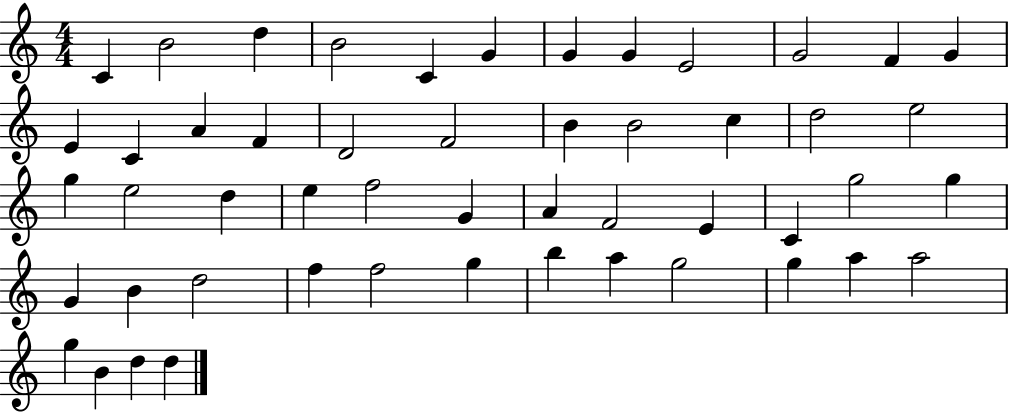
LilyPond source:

{
  \clef treble
  \numericTimeSignature
  \time 4/4
  \key c \major
  c'4 b'2 d''4 | b'2 c'4 g'4 | g'4 g'4 e'2 | g'2 f'4 g'4 | \break e'4 c'4 a'4 f'4 | d'2 f'2 | b'4 b'2 c''4 | d''2 e''2 | \break g''4 e''2 d''4 | e''4 f''2 g'4 | a'4 f'2 e'4 | c'4 g''2 g''4 | \break g'4 b'4 d''2 | f''4 f''2 g''4 | b''4 a''4 g''2 | g''4 a''4 a''2 | \break g''4 b'4 d''4 d''4 | \bar "|."
}